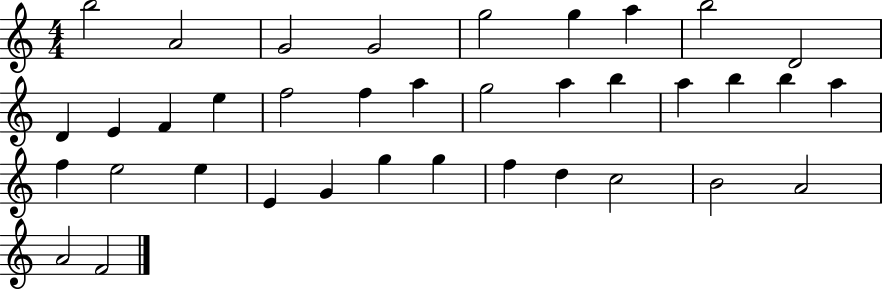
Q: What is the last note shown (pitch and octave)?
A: F4